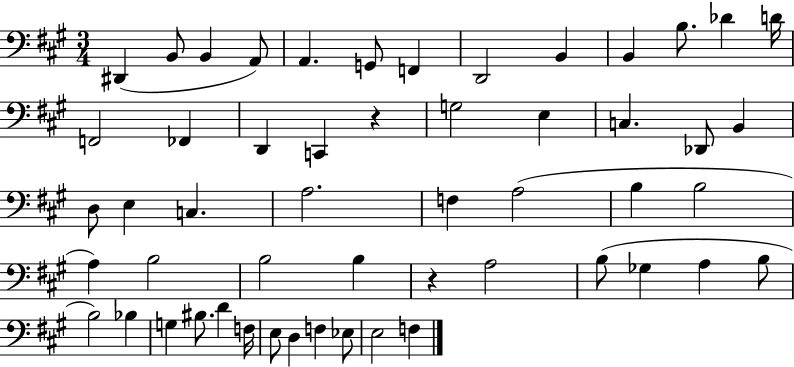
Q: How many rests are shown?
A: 2